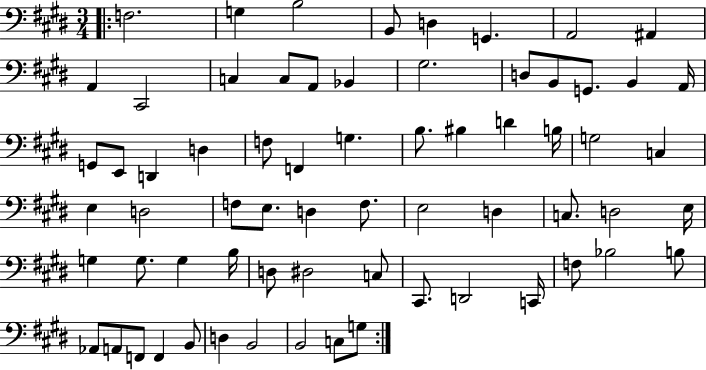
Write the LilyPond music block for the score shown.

{
  \clef bass
  \numericTimeSignature
  \time 3/4
  \key e \major
  \repeat volta 2 { \bar ".|:" f2. | g4 b2 | b,8 d4 g,4. | a,2 ais,4 | \break a,4 cis,2 | c4 c8 a,8 bes,4 | gis2. | d8 b,8 g,8. b,4 a,16 | \break g,8 e,8 d,4 d4 | f8 f,4 g4. | b8. bis4 d'4 b16 | g2 c4 | \break e4 d2 | f8 e8. d4 f8. | e2 d4 | c8. d2 e16 | \break g4 g8. g4 b16 | d8 dis2 c8 | cis,8. d,2 c,16 | f8 bes2 b8 | \break aes,8 a,8 f,8 f,4 b,8 | d4 b,2 | b,2 c8 g8 | }
}